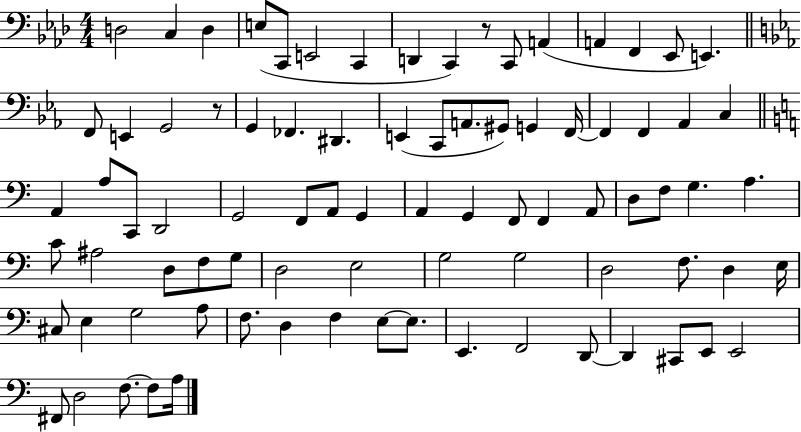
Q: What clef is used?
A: bass